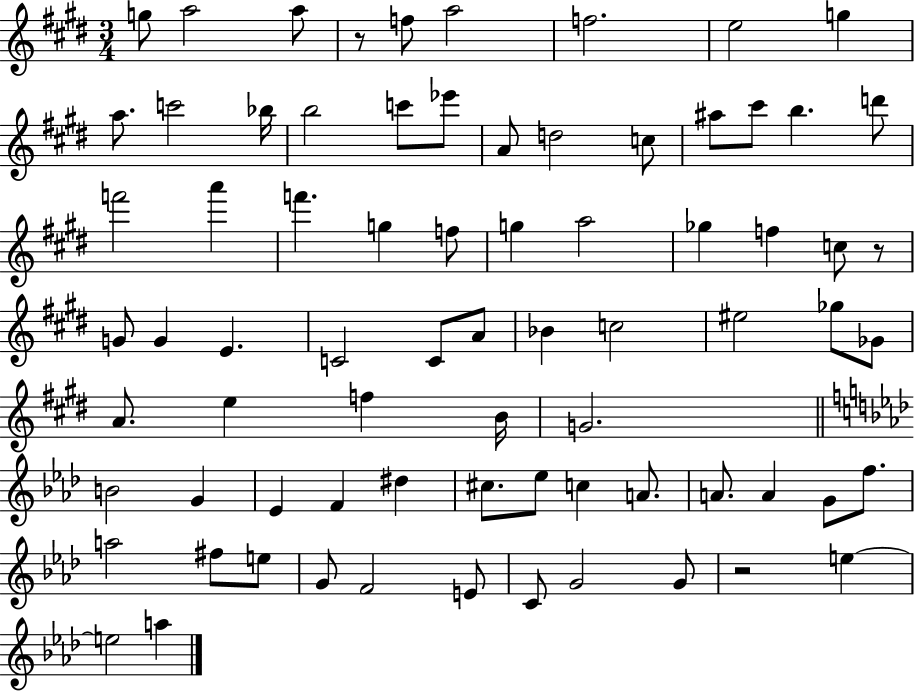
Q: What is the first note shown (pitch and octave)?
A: G5